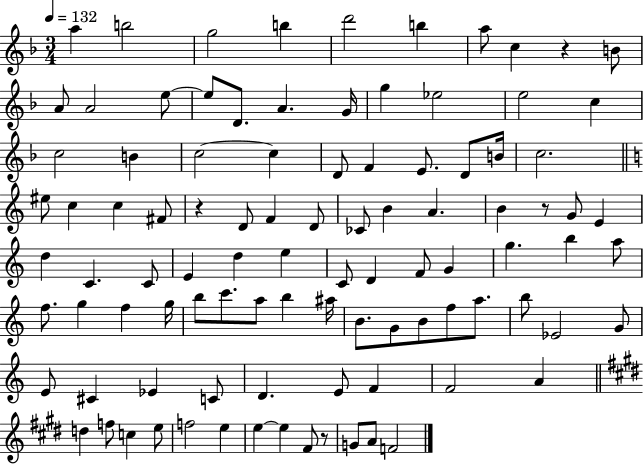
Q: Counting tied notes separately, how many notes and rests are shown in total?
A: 98